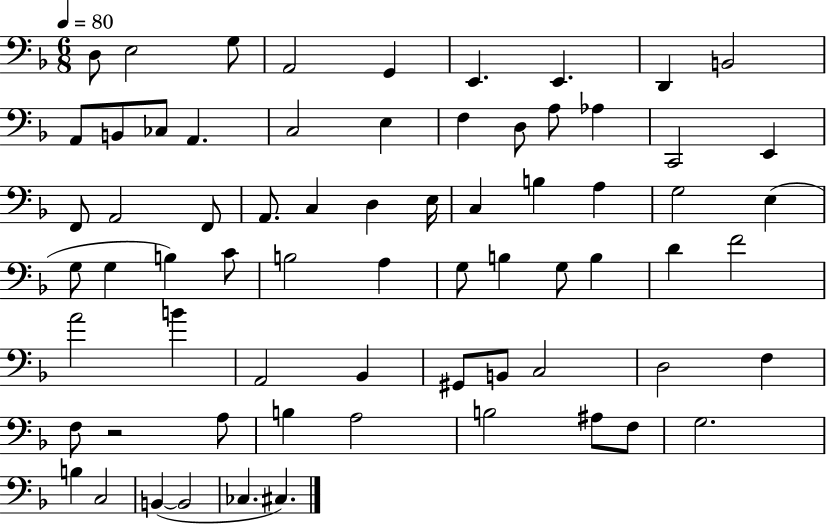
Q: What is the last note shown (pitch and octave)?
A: C#3